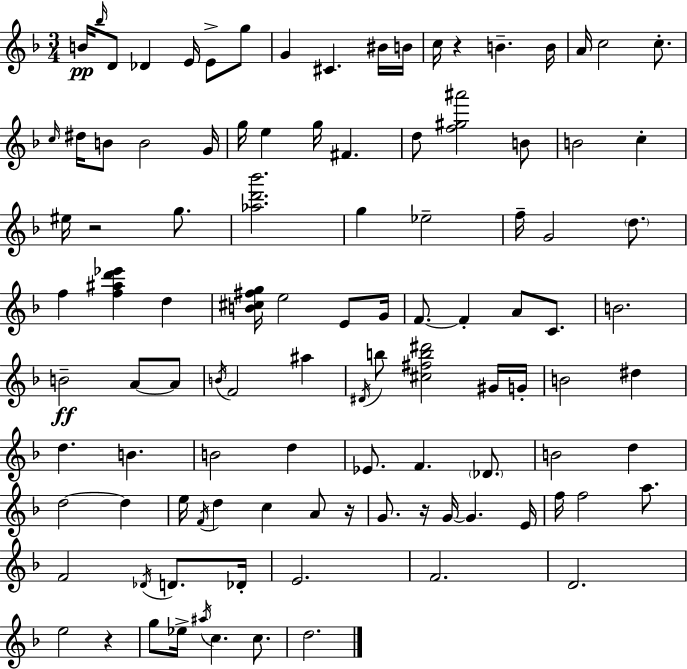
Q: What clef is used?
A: treble